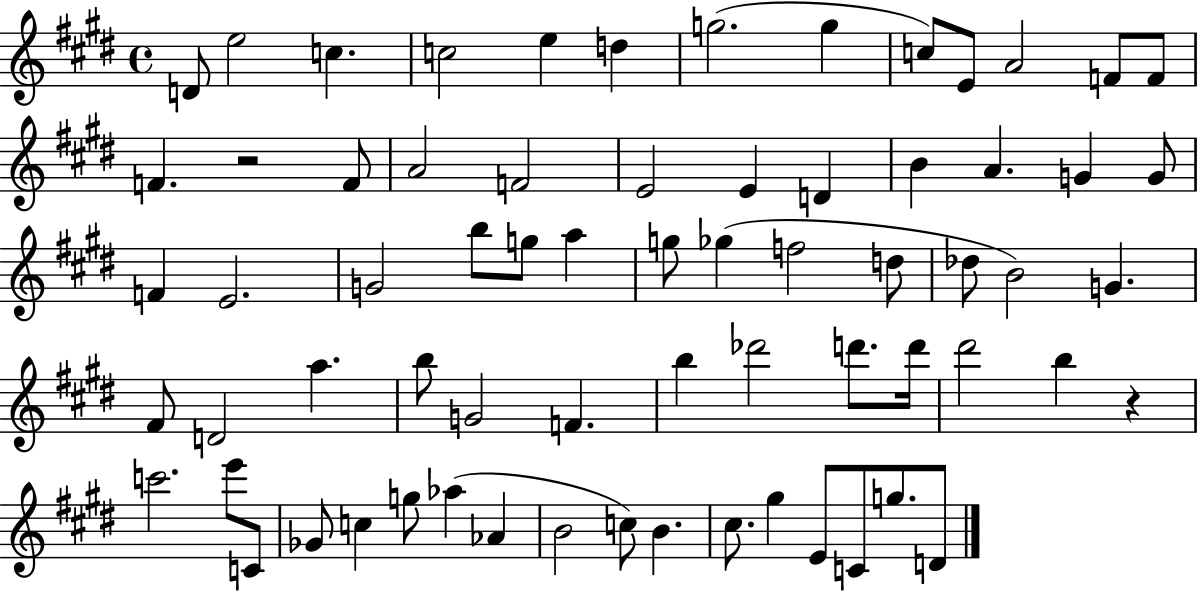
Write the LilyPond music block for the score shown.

{
  \clef treble
  \time 4/4
  \defaultTimeSignature
  \key e \major
  d'8 e''2 c''4. | c''2 e''4 d''4 | g''2.( g''4 | c''8) e'8 a'2 f'8 f'8 | \break f'4. r2 f'8 | a'2 f'2 | e'2 e'4 d'4 | b'4 a'4. g'4 g'8 | \break f'4 e'2. | g'2 b''8 g''8 a''4 | g''8 ges''4( f''2 d''8 | des''8 b'2) g'4. | \break fis'8 d'2 a''4. | b''8 g'2 f'4. | b''4 des'''2 d'''8. d'''16 | dis'''2 b''4 r4 | \break c'''2. e'''8 c'8 | ges'8 c''4 g''8 aes''4( aes'4 | b'2 c''8) b'4. | cis''8. gis''4 e'8 c'8 g''8. d'8 | \break \bar "|."
}